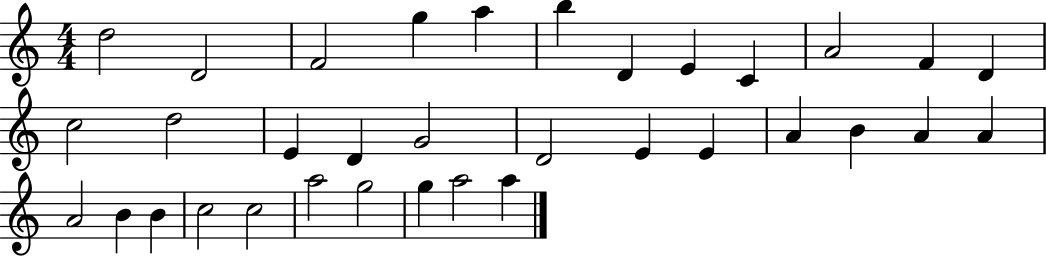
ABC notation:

X:1
T:
M:4/4
L:1/8
K:C
d4 D4 | F4 g2 a2 | b2 D2 E2 C2 | A4 F2 D2 |
c4 d4 | E2 D2 G4 | D4 E2 E2 | A2 B2 A2 A2 |
A4 B2 B2 | c4 c4 | a4 g4 | g2 a4 a2 |]